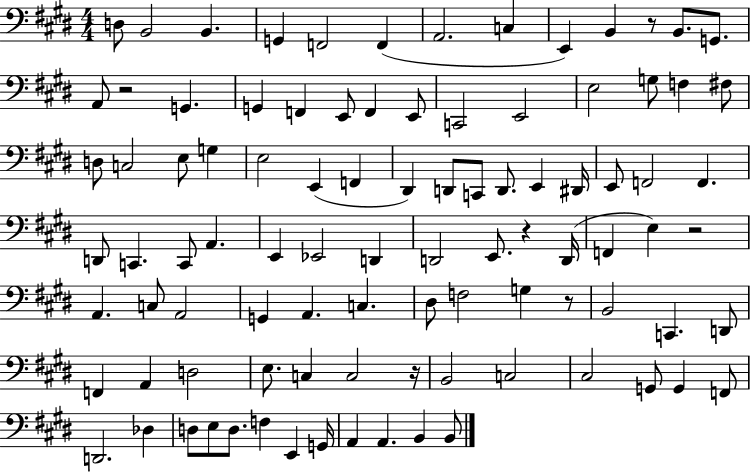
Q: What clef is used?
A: bass